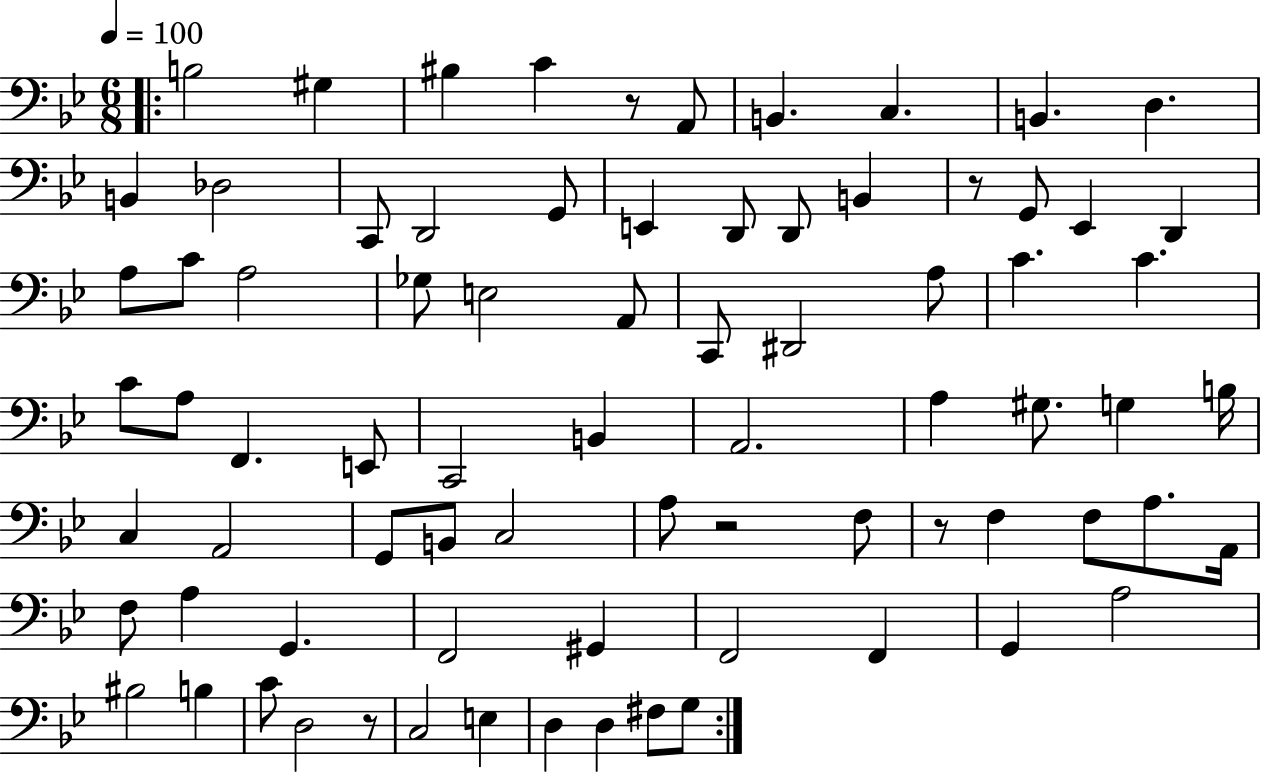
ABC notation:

X:1
T:
M:6/8
L:1/8
Q:1/4=100
K:Bb clef=bass
|: =B,4 ^G,2 | ^B,2 C2 z A,, | =B,,3 C,3 | =B,,3 D,3 |
=B,,2 _D,4 | C,, D,,4 G,, | =E,,2 D,, D,, =B,,2 | z G,, E,,2 D,,2 |
A, C A,4 | _G, =E,4 A,, | C,, ^D,,4 A, | C3 C3 |
C A, F,,3 =E,, | C,,4 =B,,2 | A,,6 | A,2 ^G,3/2 =G,2 =B,/2 |
C,2 A,,4 | G,, =B,, C,4 | A, z4 F, | z F,2 F, A,3/2 A,,/2 |
F, A,2 G,,3 | F,,4 ^G,,2 | F,,4 F,,2 | G,,2 A,4 |
^B,4 =B,2 | C D,4 z | C,4 =E,2 | D,2 D,2 ^F, G, :|